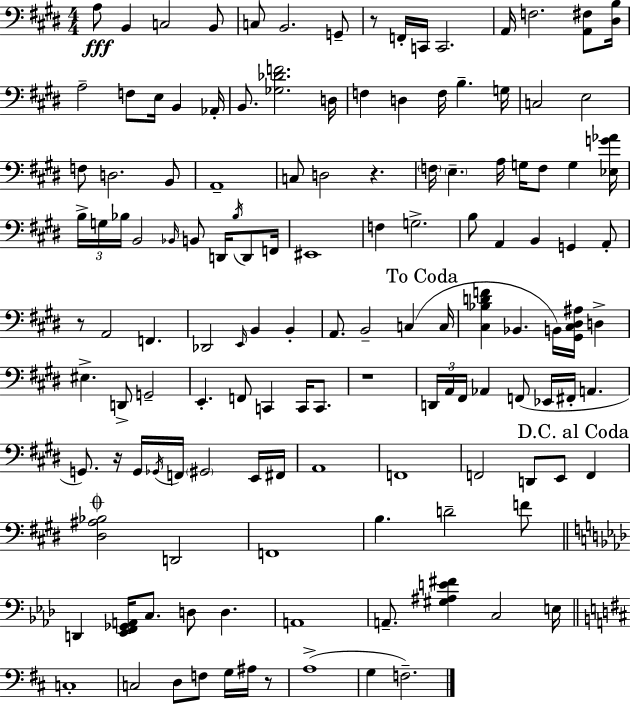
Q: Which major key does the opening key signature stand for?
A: E major